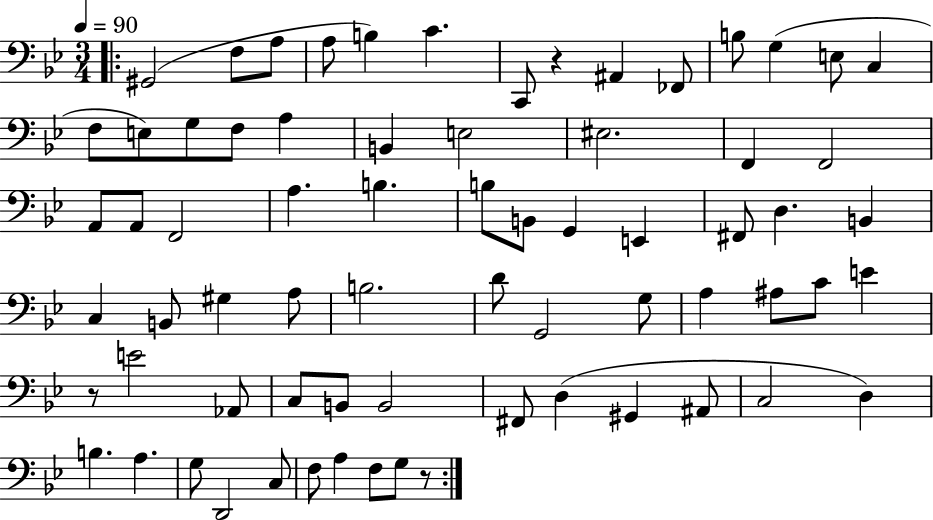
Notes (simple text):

G#2/h F3/e A3/e A3/e B3/q C4/q. C2/e R/q A#2/q Fb2/e B3/e G3/q E3/e C3/q F3/e E3/e G3/e F3/e A3/q B2/q E3/h E#3/h. F2/q F2/h A2/e A2/e F2/h A3/q. B3/q. B3/e B2/e G2/q E2/q F#2/e D3/q. B2/q C3/q B2/e G#3/q A3/e B3/h. D4/e G2/h G3/e A3/q A#3/e C4/e E4/q R/e E4/h Ab2/e C3/e B2/e B2/h F#2/e D3/q G#2/q A#2/e C3/h D3/q B3/q. A3/q. G3/e D2/h C3/e F3/e A3/q F3/e G3/e R/e